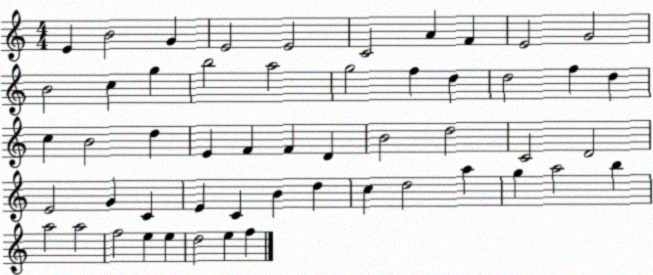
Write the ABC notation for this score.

X:1
T:
M:4/4
L:1/8
K:C
E2 B4 G2 | E4 E4 | C4 A2 F2 | E4 G4 |
B4 c2 g2 | b4 a4 | g4 f2 d2 | d4 f2 d2 |
c2 B4 d2 | E2 F2 F2 D2 | B4 d4 | C4 D4 |
E4 G2 C2 | E2 C2 B2 d2 | c2 d4 a2 | g2 a4 b2 |
a4 a4 | f4 e2 e2 | d4 e2 f2 |]